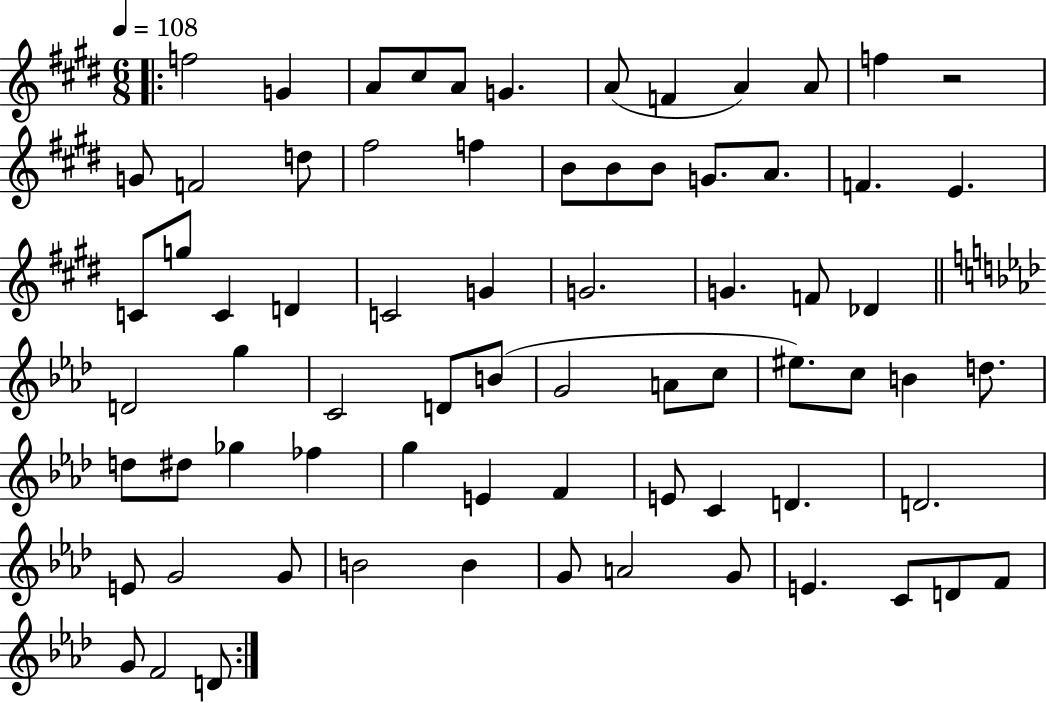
{
  \clef treble
  \numericTimeSignature
  \time 6/8
  \key e \major
  \tempo 4 = 108
  \repeat volta 2 { \bar ".|:" f''2 g'4 | a'8 cis''8 a'8 g'4. | a'8( f'4 a'4) a'8 | f''4 r2 | \break g'8 f'2 d''8 | fis''2 f''4 | b'8 b'8 b'8 g'8. a'8. | f'4. e'4. | \break c'8 g''8 c'4 d'4 | c'2 g'4 | g'2. | g'4. f'8 des'4 | \break \bar "||" \break \key f \minor d'2 g''4 | c'2 d'8 b'8( | g'2 a'8 c''8 | eis''8.) c''8 b'4 d''8. | \break d''8 dis''8 ges''4 fes''4 | g''4 e'4 f'4 | e'8 c'4 d'4. | d'2. | \break e'8 g'2 g'8 | b'2 b'4 | g'8 a'2 g'8 | e'4. c'8 d'8 f'8 | \break g'8 f'2 d'8 | }
}